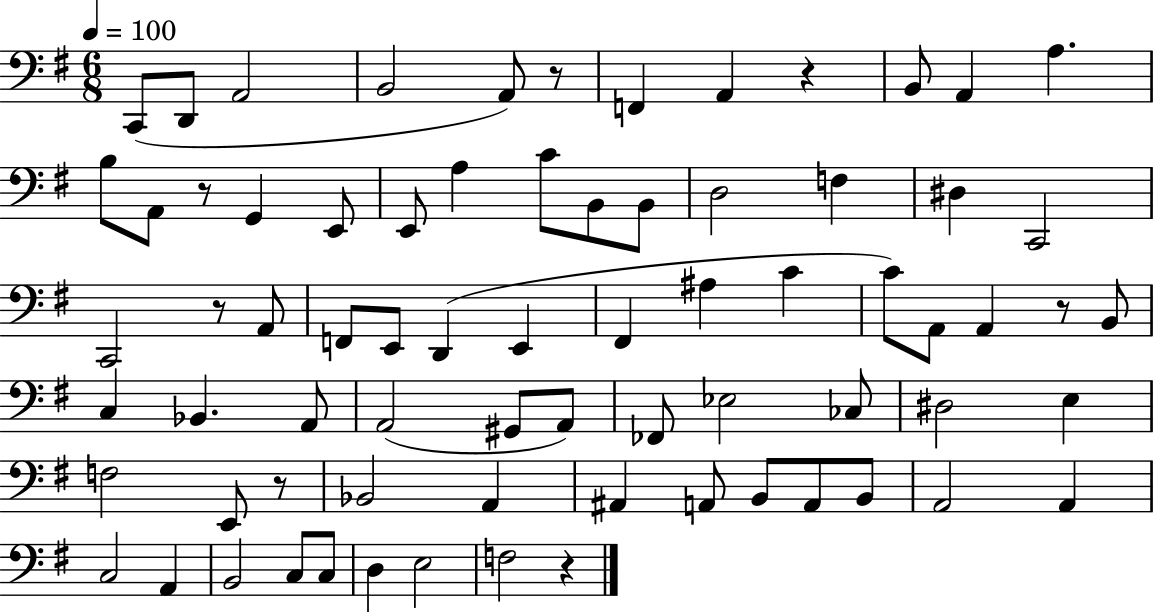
X:1
T:
M:6/8
L:1/8
Q:1/4=100
K:G clef=bass
(C,, D,, A,,4 | B,,4 A,,) z | =F,,2 A,,2 z2 | B,, A,,2 A,3 |
B, A,, z G,,2 E,, | E,, A,2 C B,, B,, | D,4 =F,2 | ^D,2 C,,4 |
C,,4 z A,, | =F,, E,, (D,,2 E,,2 | F,,2 ^A,2 C2 | C) A,, A,,2 z B,, |
C,2 _B,,3 A,, | (A,,4 ^G,, A,,) | _F,, _E,4 _C, | ^D,4 E,2 |
=F,4 E,, z | _B,,4 A,,2 | ^A,,2 =A,, B,, =A,, B,, | A,,4 A,,2 |
C,4 A,,2 | B,,4 C, C, | D,2 E,4 | =F,4 z2 |]